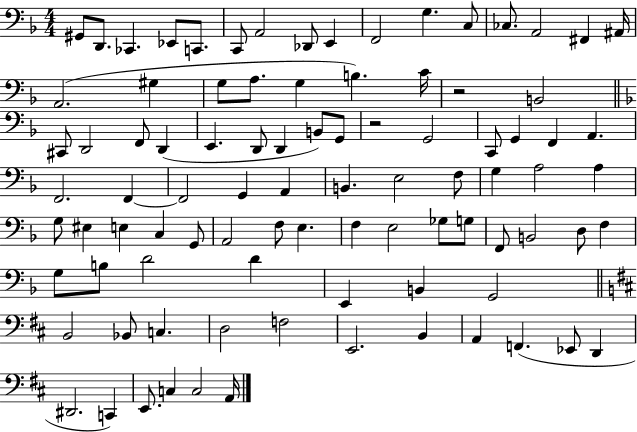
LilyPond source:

{
  \clef bass
  \numericTimeSignature
  \time 4/4
  \key f \major
  gis,8 d,8. ces,4. ees,8 c,8. | c,8 a,2 des,8 e,4 | f,2 g4. c8 | ces8. a,2 fis,4 ais,16 | \break a,2.( gis4 | g8 a8. g4 b4.) c'16 | r2 b,2 | \bar "||" \break \key f \major cis,8 d,2 f,8 d,4( | e,4. d,8 d,4 b,8) g,8 | r2 g,2 | c,8 g,4 f,4 a,4. | \break f,2. f,4~ | f,2 g,4 a,4 | b,4. e2 f8 | g4 a2 a4 | \break g8 eis4 e4 c4 g,8 | a,2 f8 e4. | f4 e2 ges8 g8 | f,8 b,2 d8 f4 | \break g8 b8 d'2 d'4 | e,4 b,4 g,2 | \bar "||" \break \key d \major b,2 bes,8 c4. | d2 f2 | e,2. b,4 | a,4 f,4.( ees,8 d,4 | \break dis,2. c,4) | e,8. c4 c2 a,16 | \bar "|."
}